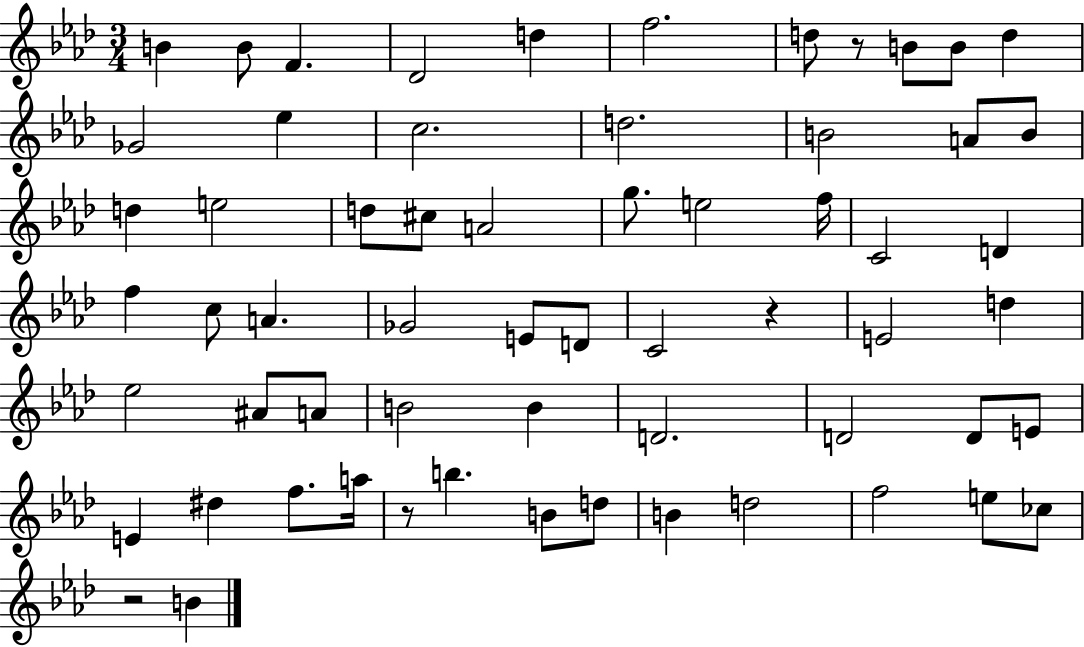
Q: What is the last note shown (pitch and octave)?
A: B4